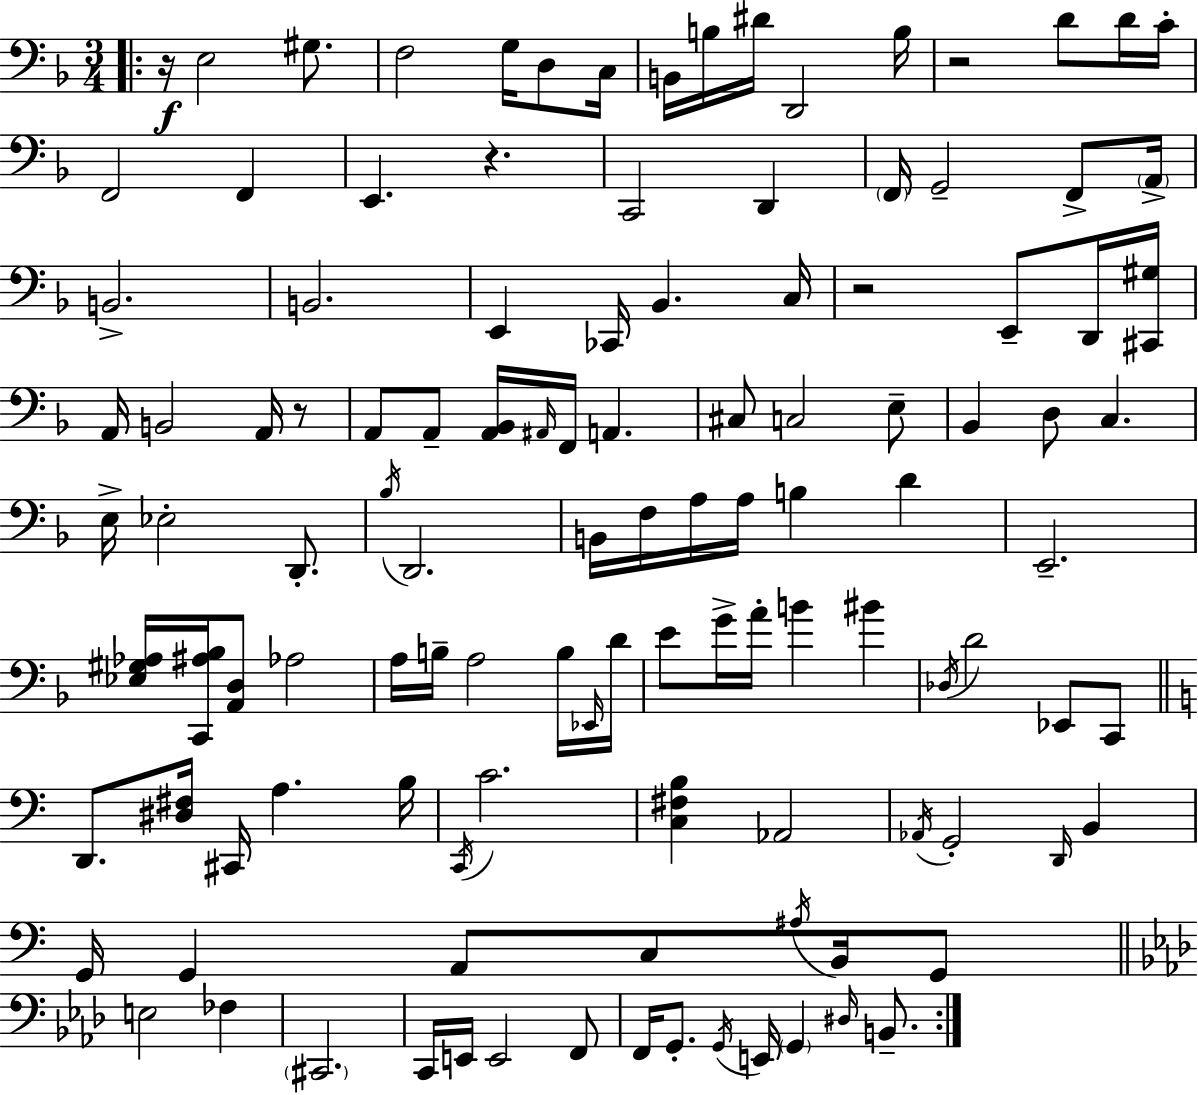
{
  \clef bass
  \numericTimeSignature
  \time 3/4
  \key d \minor
  \repeat volta 2 { \bar ".|:" r16\f e2 gis8. | f2 g16 d8 c16 | b,16 b16 dis'16 d,2 b16 | r2 d'8 d'16 c'16-. | \break f,2 f,4 | e,4. r4. | c,2 d,4 | \parenthesize f,16 g,2-- f,8-> \parenthesize a,16-> | \break b,2.-> | b,2. | e,4 ces,16 bes,4. c16 | r2 e,8-- d,16 <cis, gis>16 | \break a,16 b,2 a,16 r8 | a,8 a,8-- <a, bes,>16 \grace { ais,16 } f,16 a,4. | cis8 c2 e8-- | bes,4 d8 c4. | \break e16-> ees2-. d,8.-. | \acciaccatura { bes16 } d,2. | b,16 f16 a16 a16 b4 d'4 | e,2.-- | \break <ees gis aes>16 <c, ais bes>16 <a, d>8 aes2 | a16 b16-- a2 b16 \grace { ees,16 } d'16 | e'8 g'16-> a'16-. b'4 bis'4 | \acciaccatura { des16 } d'2 ees,8 c,8 | \break \bar "||" \break \key c \major d,8. <dis fis>16 cis,16 a4. b16 | \acciaccatura { c,16 } c'2. | <c fis b>4 aes,2 | \acciaccatura { aes,16 } g,2-. \grace { d,16 } b,4 | \break g,16 g,4 a,8 c8 \acciaccatura { ais16 } b,16 g,8 | \bar "||" \break \key aes \major e2 fes4 | \parenthesize cis,2. | c,16 e,16 e,2 f,8 | f,16 g,8.-. \acciaccatura { g,16 } e,16 \parenthesize g,4 \grace { dis16 } b,8.-- | \break }
}